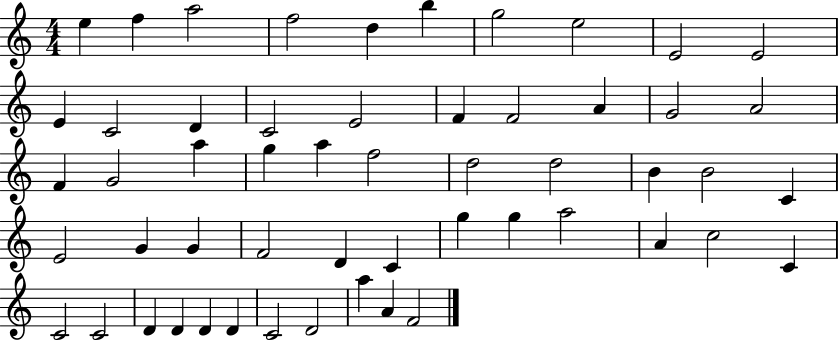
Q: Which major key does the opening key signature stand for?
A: C major